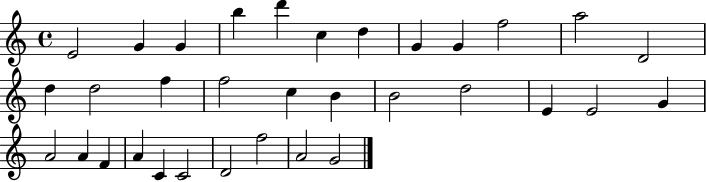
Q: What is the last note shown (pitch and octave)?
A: G4